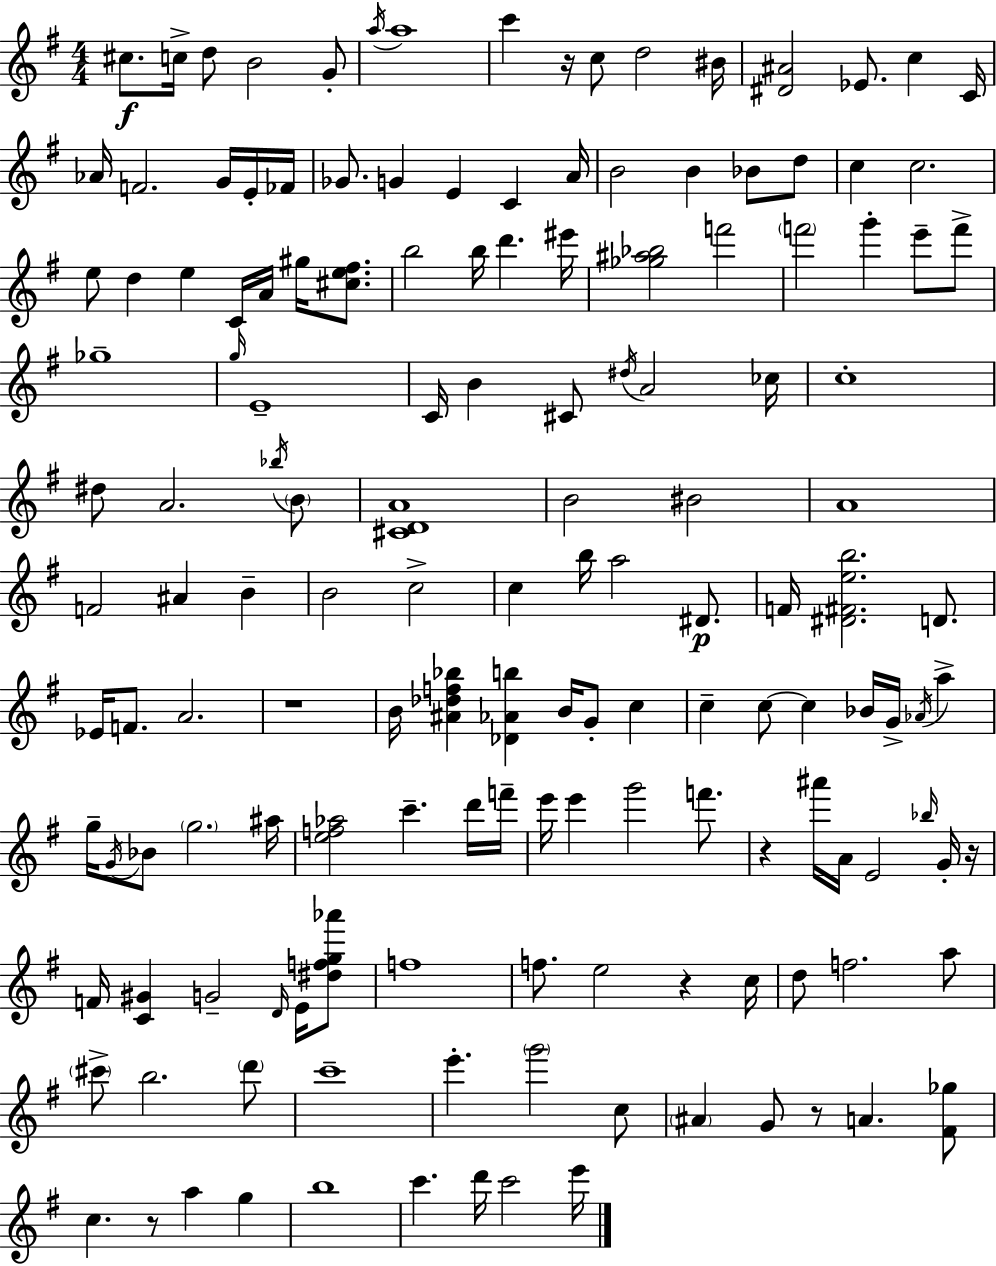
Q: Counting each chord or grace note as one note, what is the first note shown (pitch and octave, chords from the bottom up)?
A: C#5